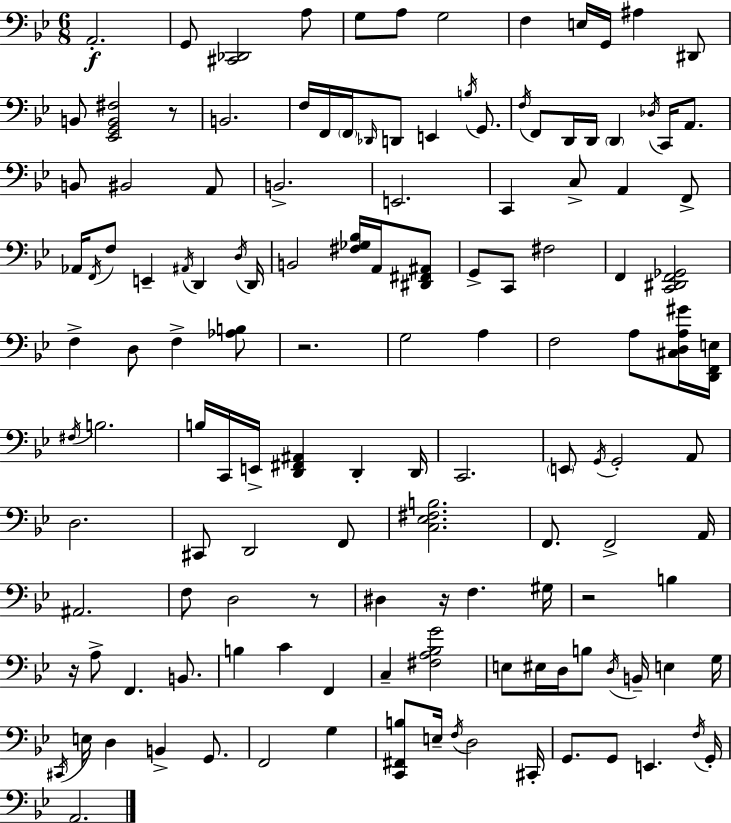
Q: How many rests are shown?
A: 6